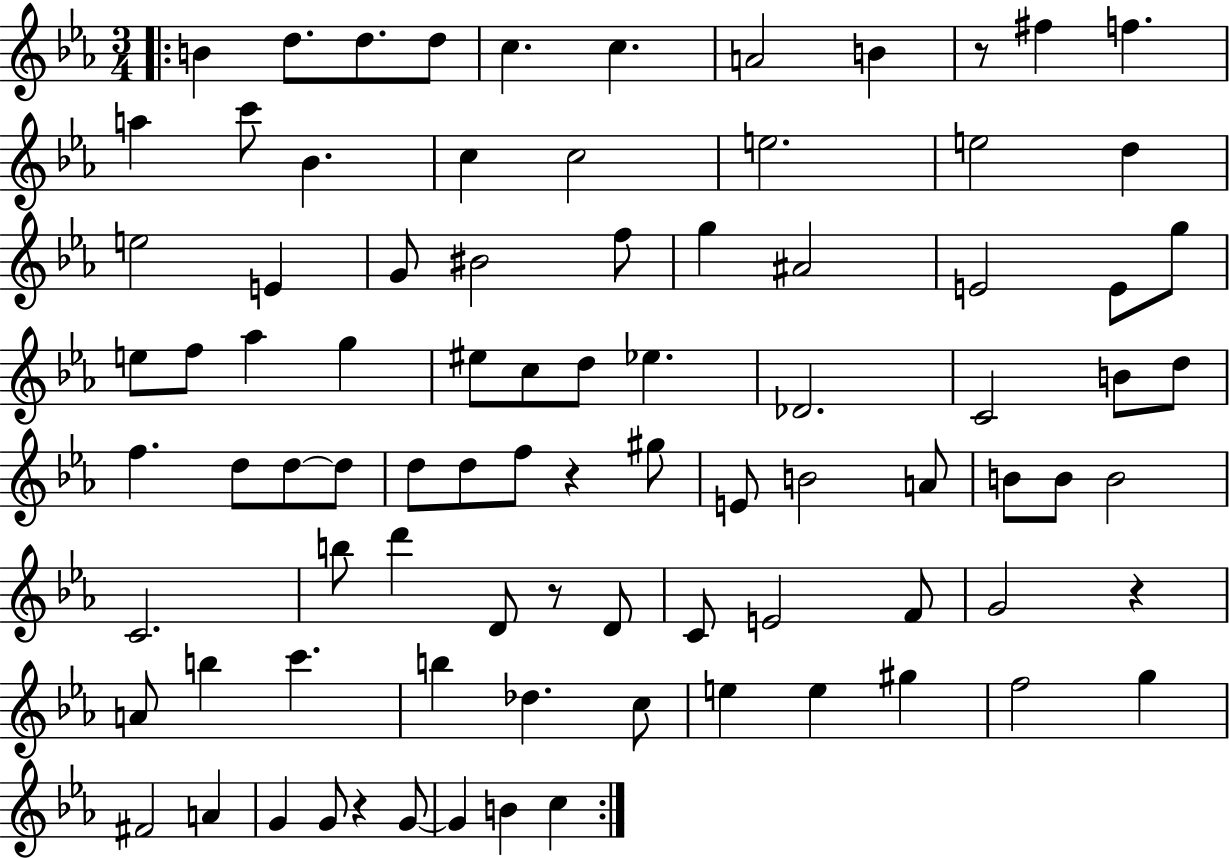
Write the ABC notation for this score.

X:1
T:
M:3/4
L:1/8
K:Eb
|: =B2 d3/2 d3/2 d | c3 c3 | =A4 =B2 | z ^f2 =f3 |
=a2 c' B3 | c2 c4 | =e6 | =e4 d2 |
=e4 =E2 | G ^B4 f | g2 ^A4 | =E4 =E g |
=e f a2 g2 | ^e c d _e3 | _D6 | C4 =B d |
f3 d d- d | d d f z2 ^g | =E =B4 =A | =B =B =B4 |
C6 | =b d'2 D z D | C =E4 F | G4 z2 |
=A =b2 c'3 | =b2 _d3 c | =e2 =e2 ^g2 | f4 g2 |
^F4 =A2 | G2 G z2 G- | G2 =B2 c2 :|